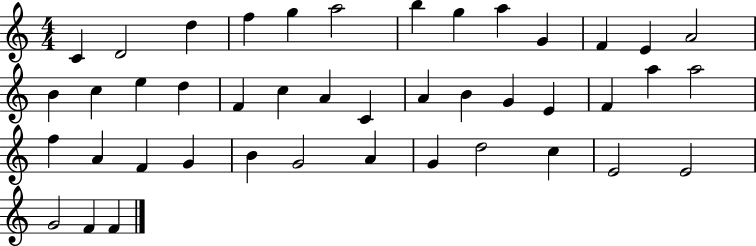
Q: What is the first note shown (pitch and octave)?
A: C4